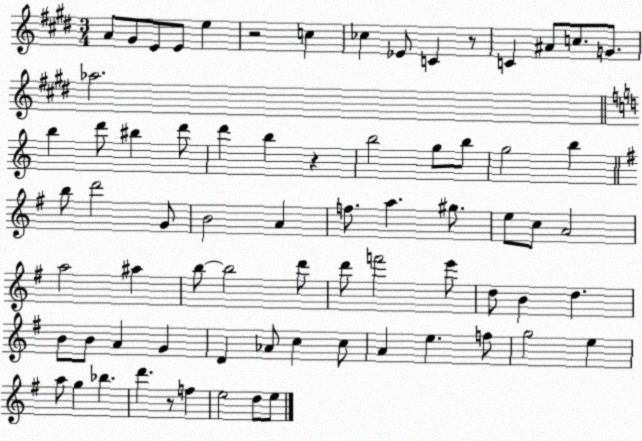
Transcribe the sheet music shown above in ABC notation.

X:1
T:
M:3/4
L:1/8
K:E
A G E E e2 | z4 =c2 | _c2 _E =C2 z | =C2 ^A =c3/2 =G3/2 |
_a6 ||
K:C
b2 d' ^b2 d' | d'2 b2 z2 | b4 g b | g4 b2 ||
K:G
b d'4 G | B4 A2 | =f3/2 a3 ^g3/2 | e c A4 |
a4 ^a2 | b- b4 d' | d' =f'4 e' | d B2 d3 |
B B A2 G2 | D2 _A c2 c | A2 e3 =f | g4 e2 |
a g2 _b3 | d'3 z =f2 | e4 d e |]